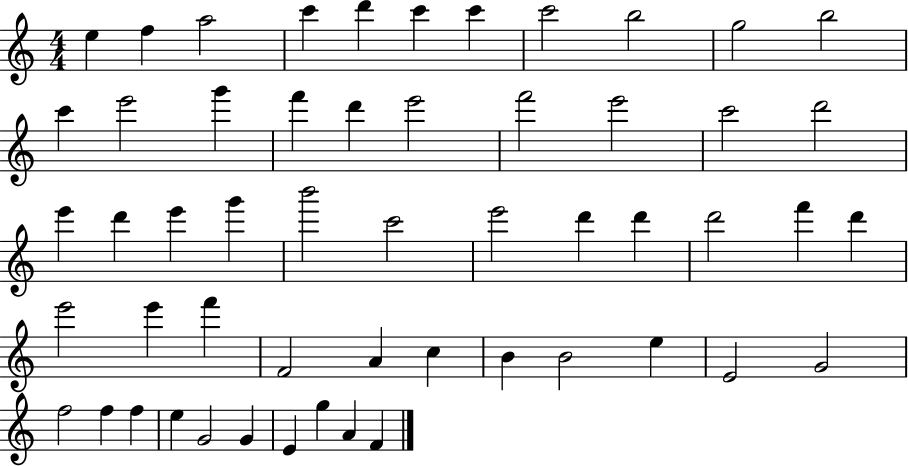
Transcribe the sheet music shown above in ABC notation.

X:1
T:
M:4/4
L:1/8
K:C
e2 f2 a4 | c'2 d'2 c'2 c'2 | c'4 b4 | g4 b4 |
c'2 e'4 g'2 | f'2 d'2 e'4 | f'4 e'4 | c'4 d'4 |
e'2 d'2 e'2 g'2 | b'4 c'4 | e'4 d'2 d'2 | d'4 f'2 d'2 |
e'4 e'2 f'2 | F4 A2 c2 | B2 B4 e2 | E4 G4 |
f4 f2 f2 | e2 G4 G2 | E2 g2 A2 F2 |]